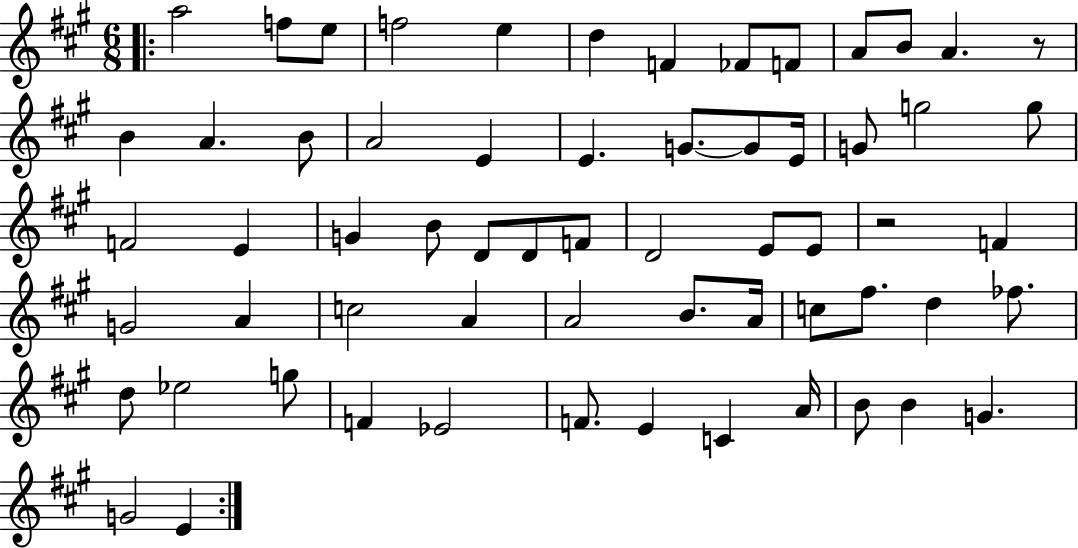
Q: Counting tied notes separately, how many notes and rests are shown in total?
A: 62